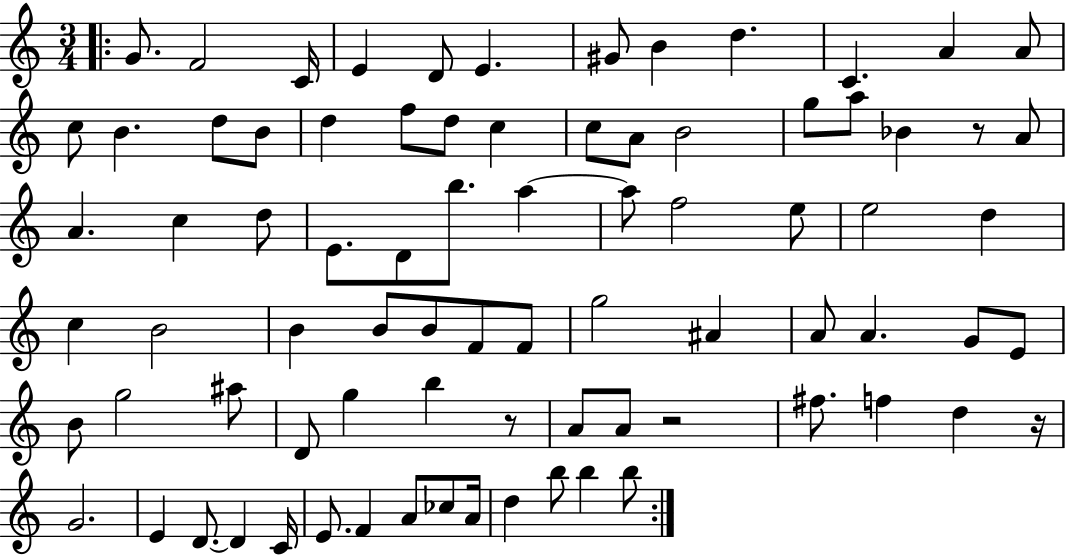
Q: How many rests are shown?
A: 4